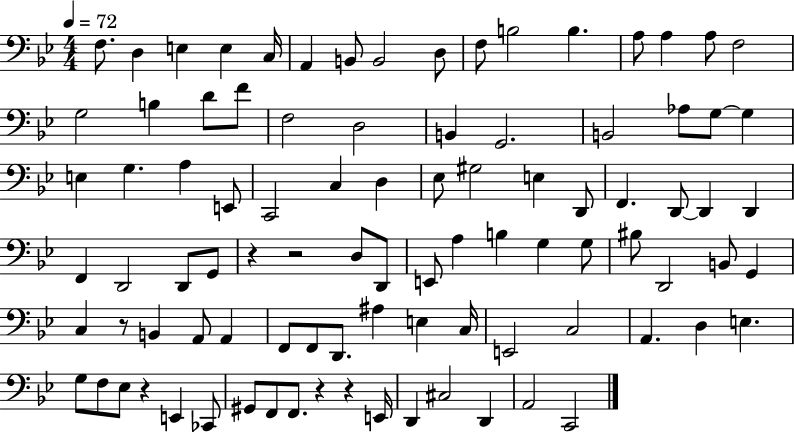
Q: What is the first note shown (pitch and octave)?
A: F3